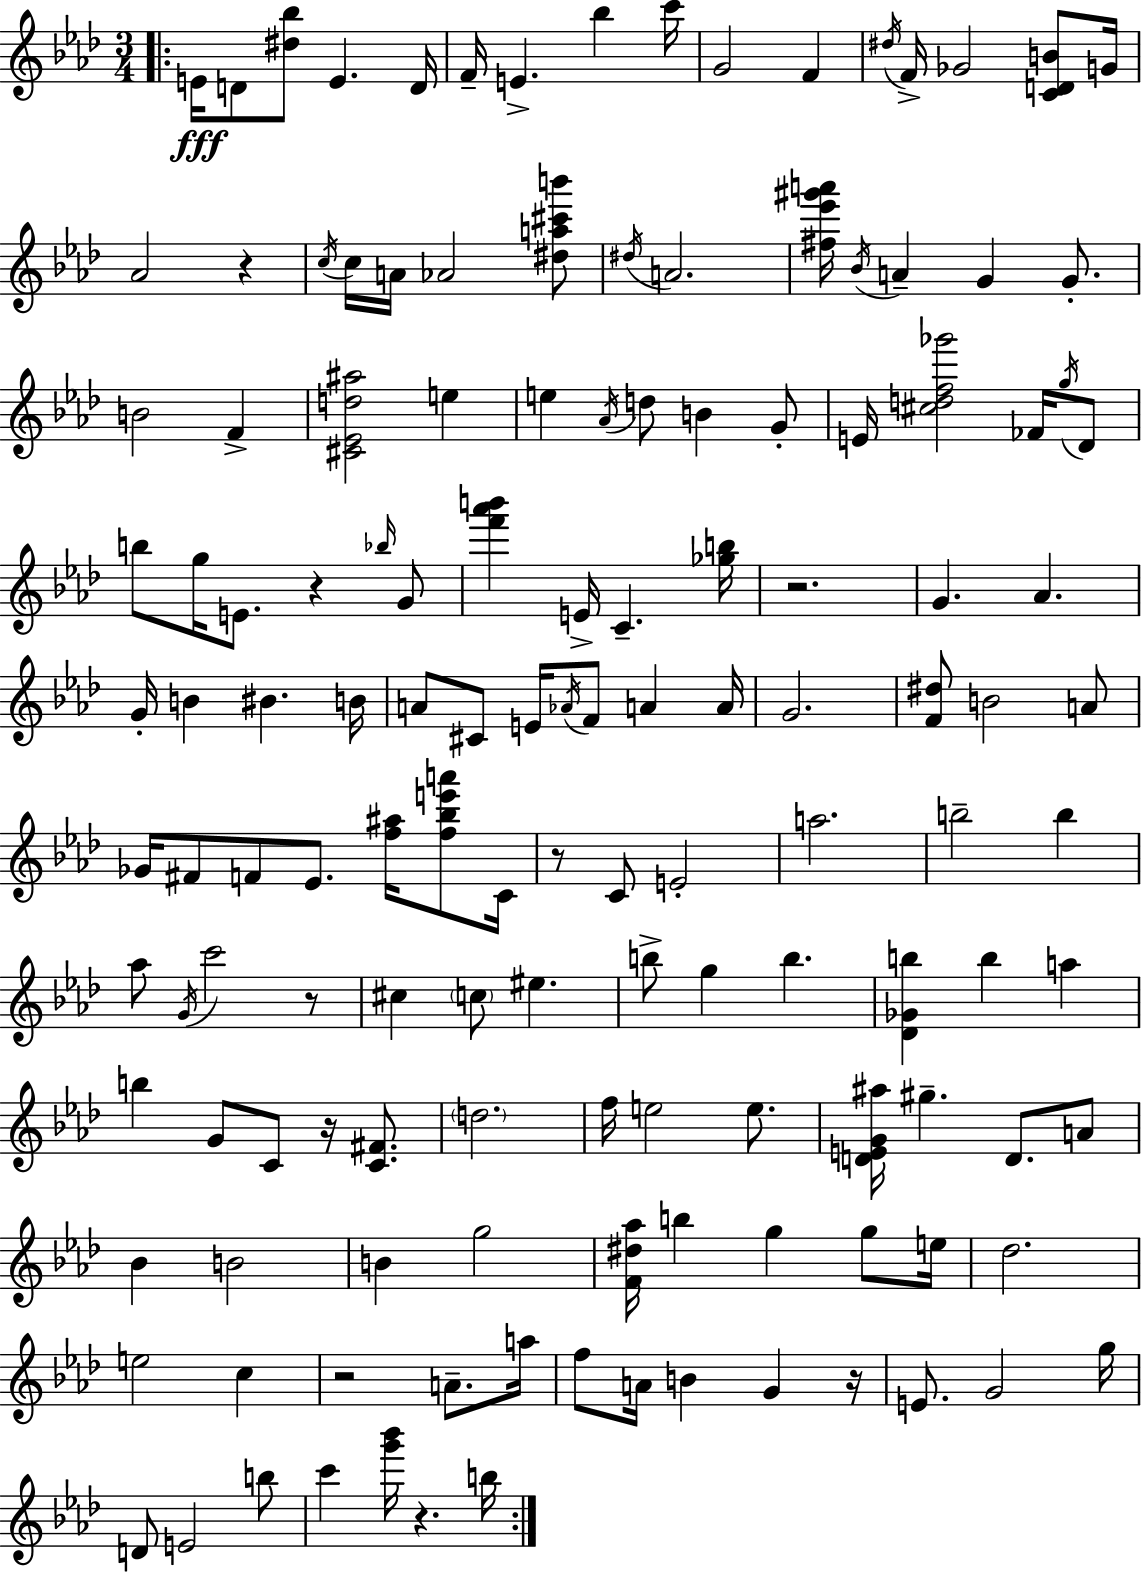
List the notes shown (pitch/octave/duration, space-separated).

E4/s D4/e [D#5,Bb5]/e E4/q. D4/s F4/s E4/q. Bb5/q C6/s G4/h F4/q {D#5/s} F4/s Gb4/h [C4,D4,B4]/e G4/s Ab4/h R/q {C5/s} C5/s A4/s Ab4/h [D#5,A5,C#6,B6]/e {D#5/s} A4/h. [F#5,Eb6,G#6,A6]/s {Bb4/s} A4/q G4/q G4/e. B4/h F4/q [C#4,Eb4,D5,A#5]/h E5/q E5/q {Ab4/s} D5/e B4/q G4/e E4/s [C#5,D5,F5,Gb6]/h Fb4/s {G5/s} Db4/e B5/e G5/s E4/e. R/q {Bb5/s} G4/e [F6,Ab6,B6]/q E4/s C4/q. [Gb5,B5]/s R/h. G4/q. Ab4/q. G4/s B4/q B#4/q. B4/s A4/e C#4/e E4/s {Ab4/s} F4/e A4/q A4/s G4/h. [F4,D#5]/e B4/h A4/e Gb4/s F#4/e F4/e Eb4/e. [F5,A#5]/s [F5,Bb5,E6,A6]/e C4/s R/e C4/e E4/h A5/h. B5/h B5/q Ab5/e {G4/s} C6/h R/e C#5/q C5/e E#5/q. B5/e G5/q B5/q. [Db4,Gb4,B5]/q B5/q A5/q B5/q G4/e C4/e R/s [C4,F#4]/e. D5/h. F5/s E5/h E5/e. [D4,E4,G4,A#5]/s G#5/q. D4/e. A4/e Bb4/q B4/h B4/q G5/h [F4,D#5,Ab5]/s B5/q G5/q G5/e E5/s Db5/h. E5/h C5/q R/h A4/e. A5/s F5/e A4/s B4/q G4/q R/s E4/e. G4/h G5/s D4/e E4/h B5/e C6/q [G6,Bb6]/s R/q. B5/s